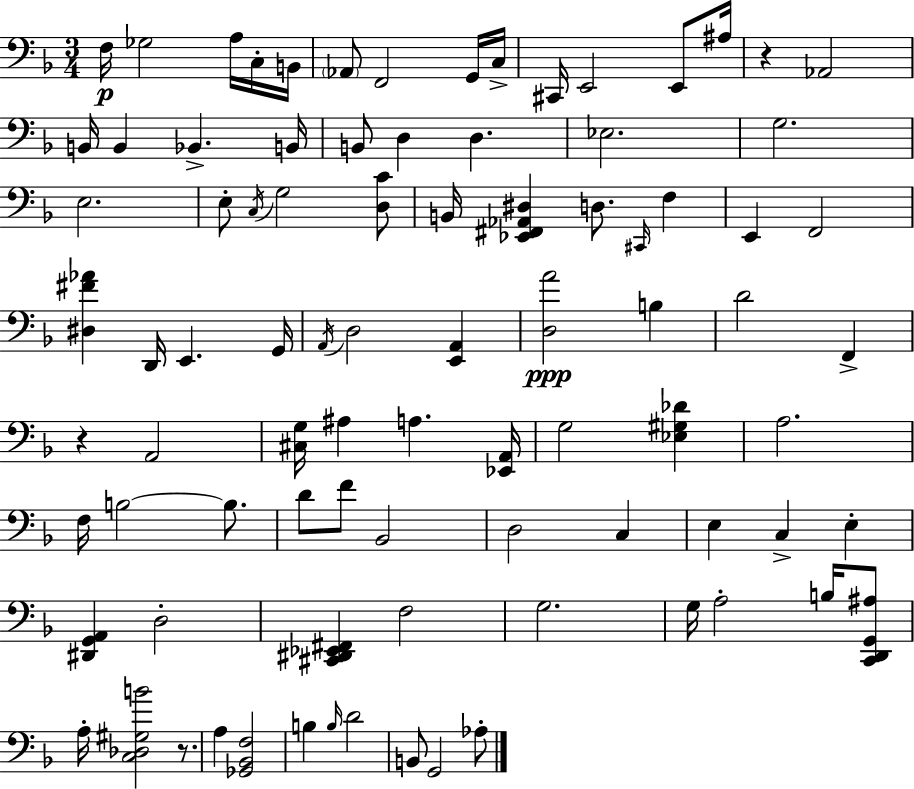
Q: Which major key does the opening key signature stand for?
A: F major